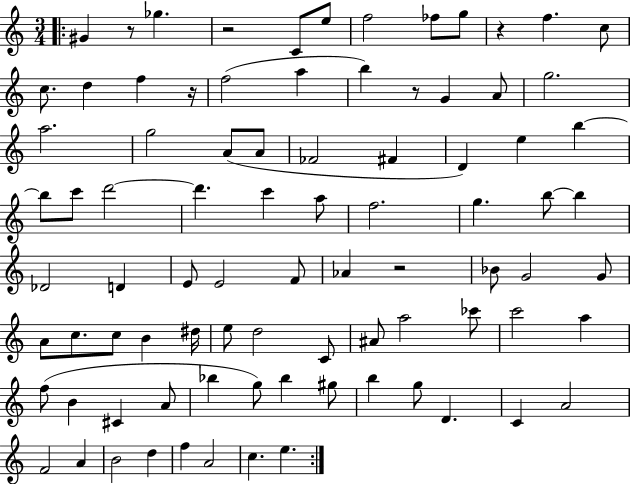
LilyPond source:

{
  \clef treble
  \numericTimeSignature
  \time 3/4
  \key c \major
  \repeat volta 2 { \bar ".|:" gis'4 r8 ges''4. | r2 c'8 e''8 | f''2 fes''8 g''8 | r4 f''4. c''8 | \break c''8. d''4 f''4 r16 | f''2( a''4 | b''4) r8 g'4 a'8 | g''2. | \break a''2. | g''2 a'8( a'8 | fes'2 fis'4 | d'4) e''4 b''4~ | \break b''8 c'''8 d'''2~ | d'''4. c'''4 a''8 | f''2. | g''4. b''8~ b''4 | \break des'2 d'4 | e'8 e'2 f'8 | aes'4 r2 | bes'8 g'2 g'8 | \break a'8 c''8. c''8 b'4 dis''16 | e''8 d''2 c'8 | ais'8 a''2 ces'''8 | c'''2 a''4 | \break f''8( b'4 cis'4 a'8 | bes''4 g''8) bes''4 gis''8 | b''4 g''8 d'4. | c'4 a'2 | \break f'2 a'4 | b'2 d''4 | f''4 a'2 | c''4. e''4. | \break }
}